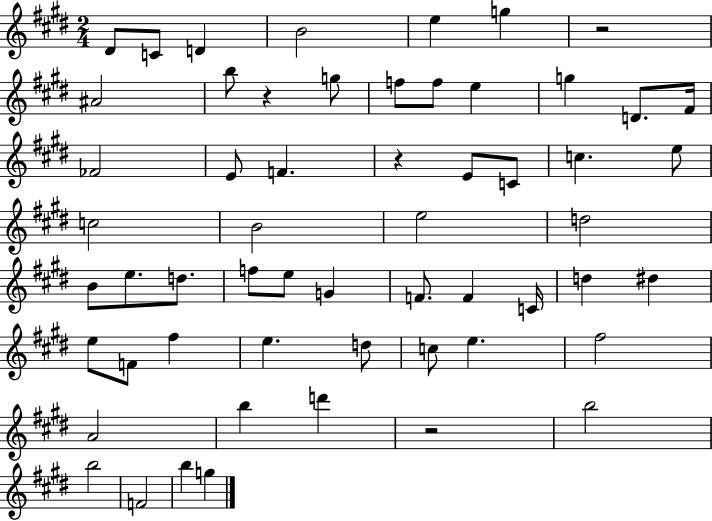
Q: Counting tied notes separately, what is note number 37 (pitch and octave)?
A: D#5